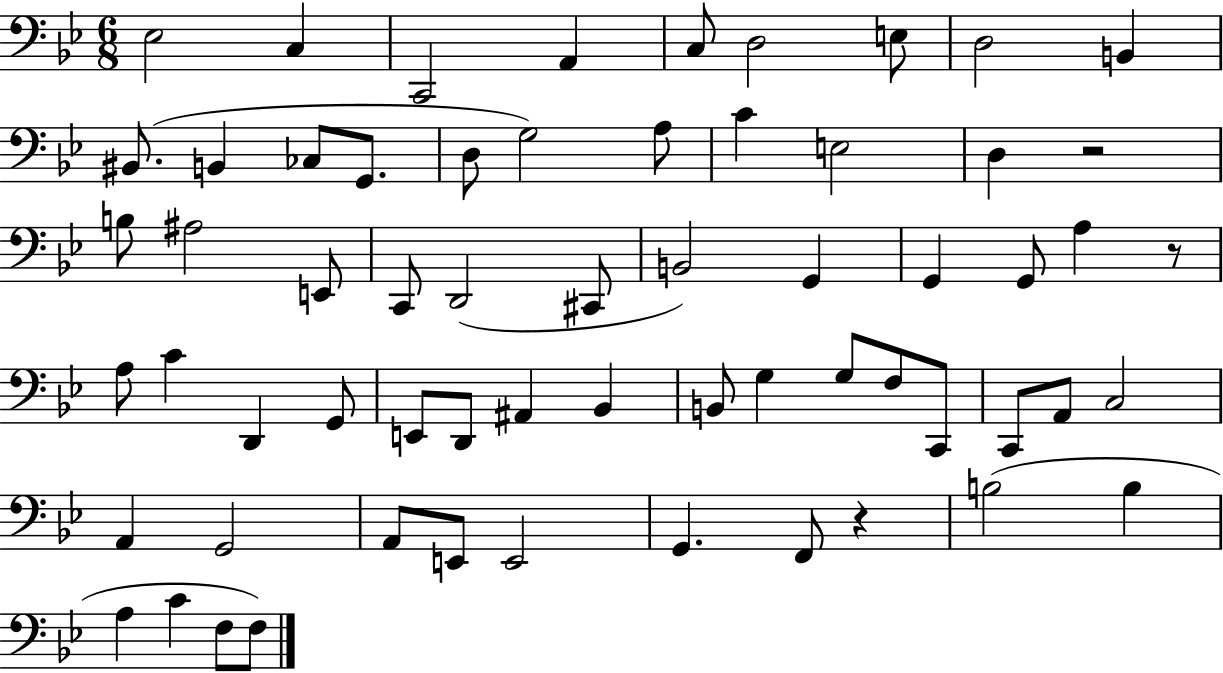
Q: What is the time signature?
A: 6/8